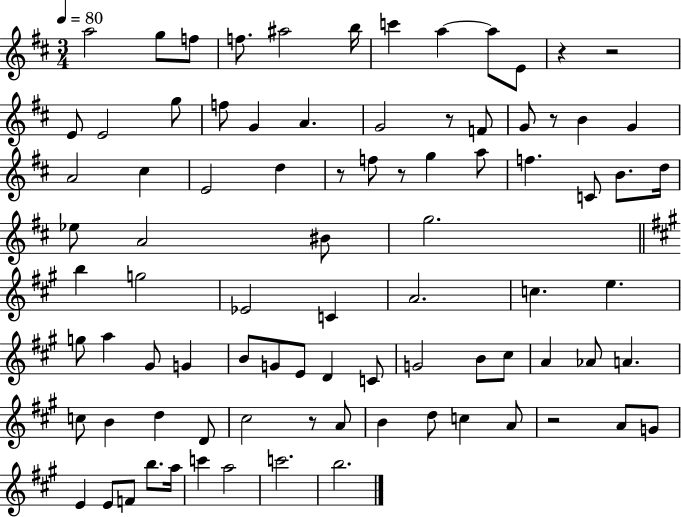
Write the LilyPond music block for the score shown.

{
  \clef treble
  \numericTimeSignature
  \time 3/4
  \key d \major
  \tempo 4 = 80
  a''2 g''8 f''8 | f''8. ais''2 b''16 | c'''4 a''4~ a''8 e'8 | r4 r2 | \break e'8 e'2 g''8 | f''8 g'4 a'4. | g'2 r8 f'8 | g'8 r8 b'4 g'4 | \break a'2 cis''4 | e'2 d''4 | r8 f''8 r8 g''4 a''8 | f''4. c'8 b'8. d''16 | \break ees''8 a'2 bis'8 | g''2. | \bar "||" \break \key a \major b''4 g''2 | ees'2 c'4 | a'2. | c''4. e''4. | \break g''8 a''4 gis'8 g'4 | b'8 g'8 e'8 d'4 c'8 | g'2 b'8 cis''8 | a'4 aes'8 a'4. | \break c''8 b'4 d''4 d'8 | cis''2 r8 a'8 | b'4 d''8 c''4 a'8 | r2 a'8 g'8 | \break e'4 e'8 f'8 b''8. a''16 | c'''4 a''2 | c'''2. | b''2. | \break \bar "|."
}